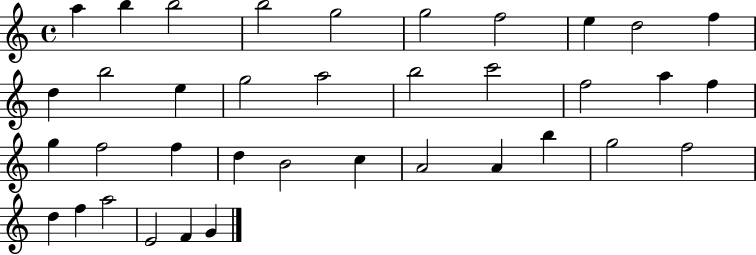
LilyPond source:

{
  \clef treble
  \time 4/4
  \defaultTimeSignature
  \key c \major
  a''4 b''4 b''2 | b''2 g''2 | g''2 f''2 | e''4 d''2 f''4 | \break d''4 b''2 e''4 | g''2 a''2 | b''2 c'''2 | f''2 a''4 f''4 | \break g''4 f''2 f''4 | d''4 b'2 c''4 | a'2 a'4 b''4 | g''2 f''2 | \break d''4 f''4 a''2 | e'2 f'4 g'4 | \bar "|."
}